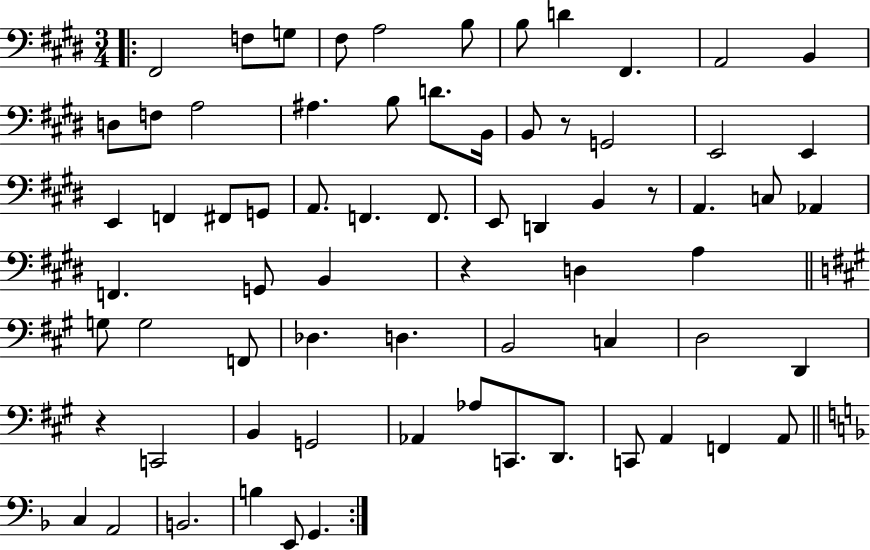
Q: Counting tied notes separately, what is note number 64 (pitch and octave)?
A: B3